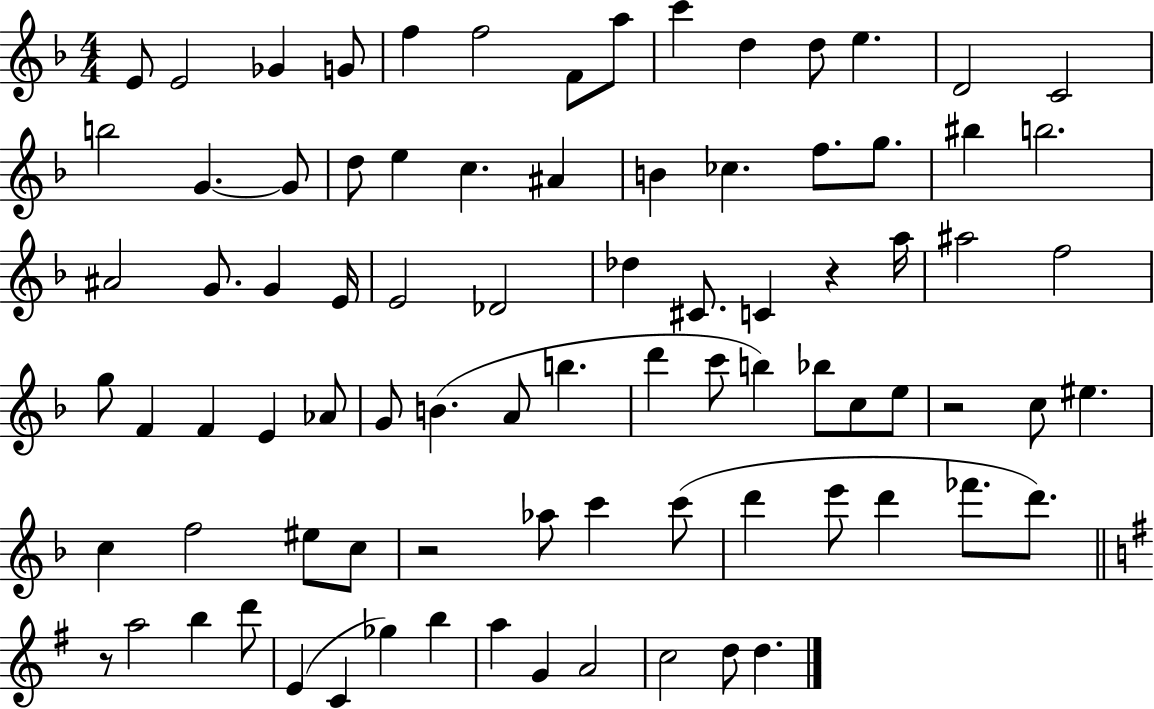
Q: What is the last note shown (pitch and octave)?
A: D5